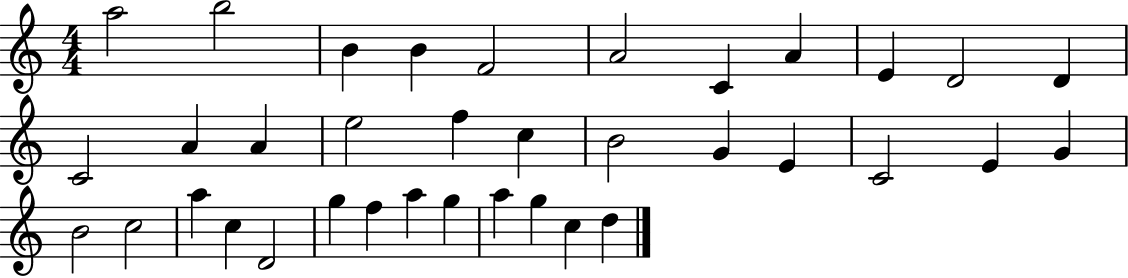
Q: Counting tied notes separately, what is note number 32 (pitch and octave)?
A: G5